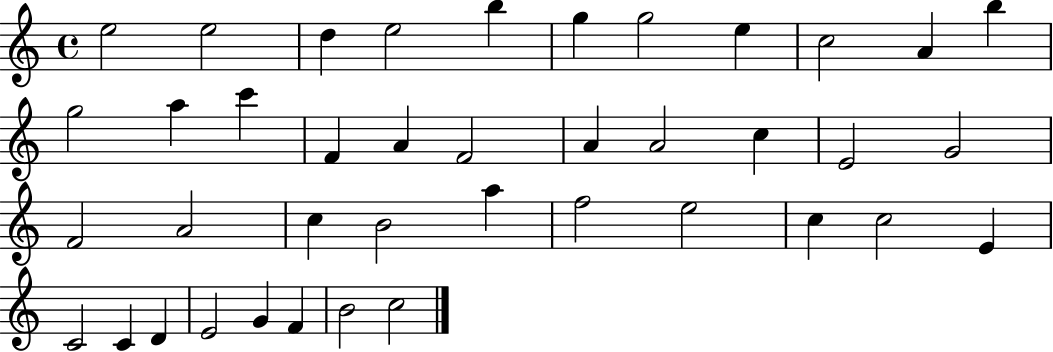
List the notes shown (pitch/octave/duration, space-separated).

E5/h E5/h D5/q E5/h B5/q G5/q G5/h E5/q C5/h A4/q B5/q G5/h A5/q C6/q F4/q A4/q F4/h A4/q A4/h C5/q E4/h G4/h F4/h A4/h C5/q B4/h A5/q F5/h E5/h C5/q C5/h E4/q C4/h C4/q D4/q E4/h G4/q F4/q B4/h C5/h